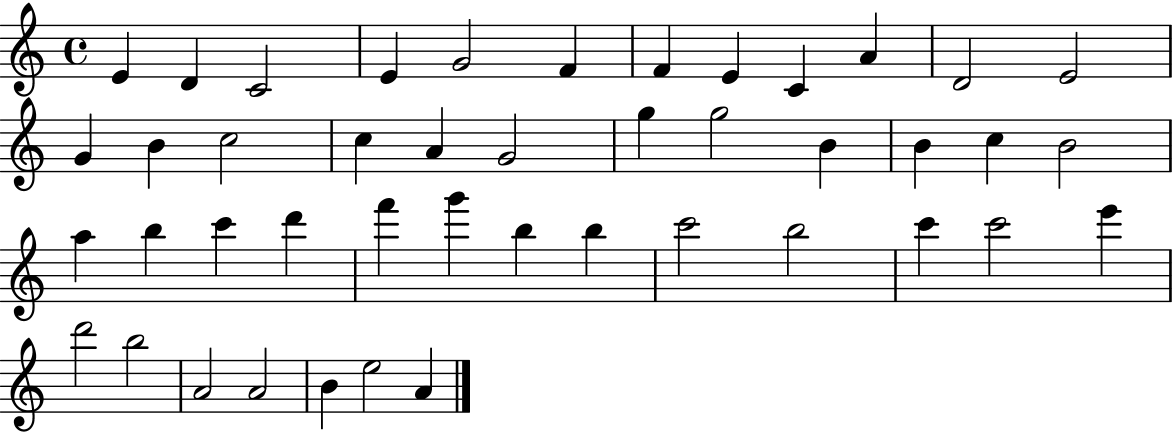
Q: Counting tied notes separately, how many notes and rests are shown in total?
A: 44